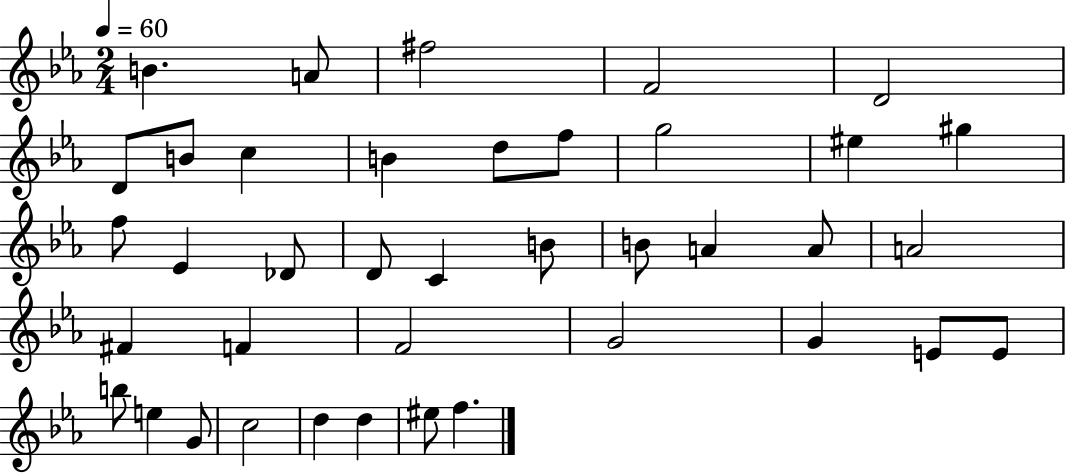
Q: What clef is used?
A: treble